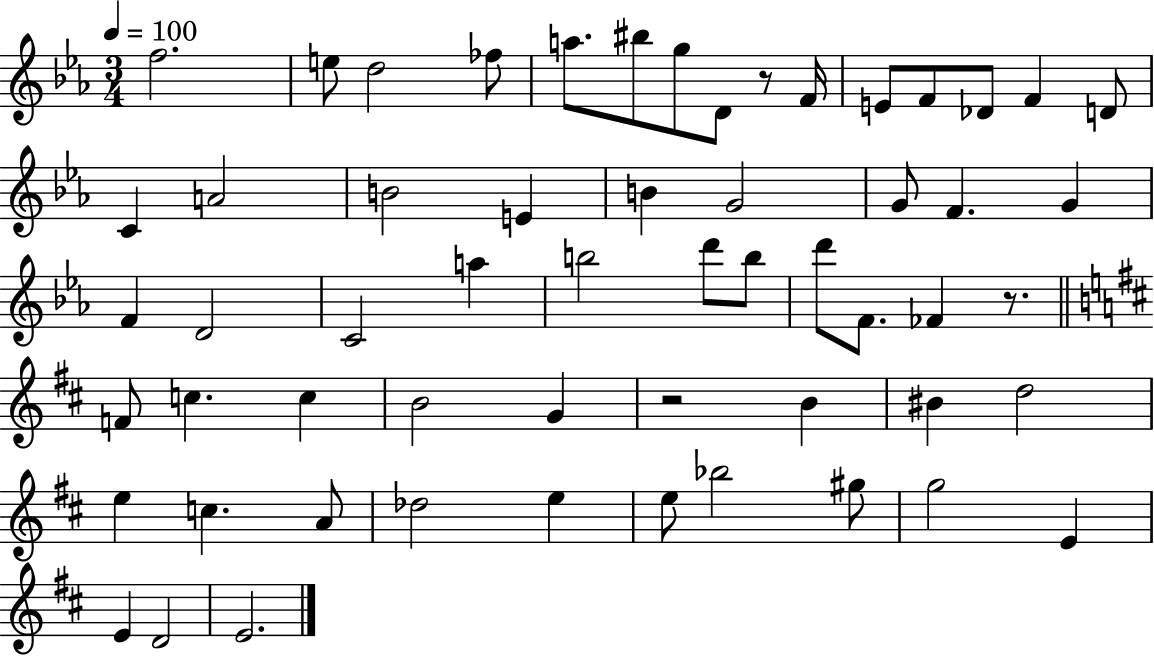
{
  \clef treble
  \numericTimeSignature
  \time 3/4
  \key ees \major
  \tempo 4 = 100
  f''2. | e''8 d''2 fes''8 | a''8. bis''8 g''8 d'8 r8 f'16 | e'8 f'8 des'8 f'4 d'8 | \break c'4 a'2 | b'2 e'4 | b'4 g'2 | g'8 f'4. g'4 | \break f'4 d'2 | c'2 a''4 | b''2 d'''8 b''8 | d'''8 f'8. fes'4 r8. | \break \bar "||" \break \key b \minor f'8 c''4. c''4 | b'2 g'4 | r2 b'4 | bis'4 d''2 | \break e''4 c''4. a'8 | des''2 e''4 | e''8 bes''2 gis''8 | g''2 e'4 | \break e'4 d'2 | e'2. | \bar "|."
}